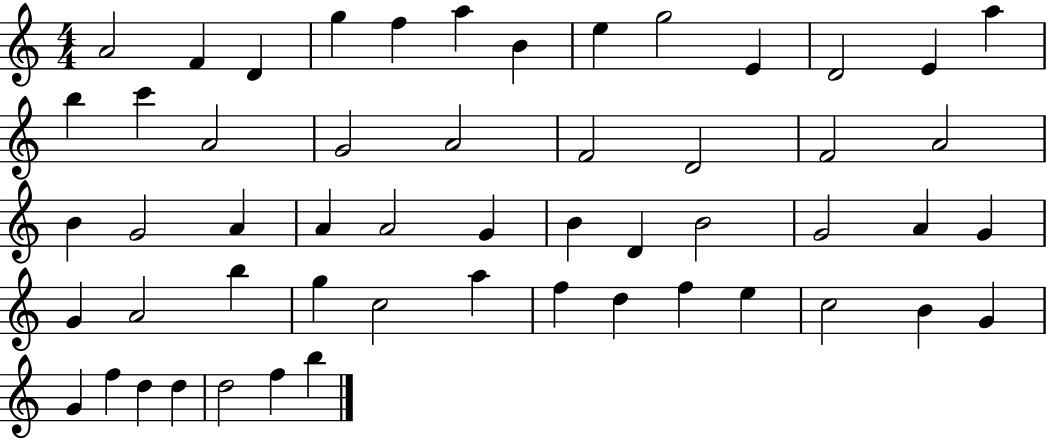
{
  \clef treble
  \numericTimeSignature
  \time 4/4
  \key c \major
  a'2 f'4 d'4 | g''4 f''4 a''4 b'4 | e''4 g''2 e'4 | d'2 e'4 a''4 | \break b''4 c'''4 a'2 | g'2 a'2 | f'2 d'2 | f'2 a'2 | \break b'4 g'2 a'4 | a'4 a'2 g'4 | b'4 d'4 b'2 | g'2 a'4 g'4 | \break g'4 a'2 b''4 | g''4 c''2 a''4 | f''4 d''4 f''4 e''4 | c''2 b'4 g'4 | \break g'4 f''4 d''4 d''4 | d''2 f''4 b''4 | \bar "|."
}